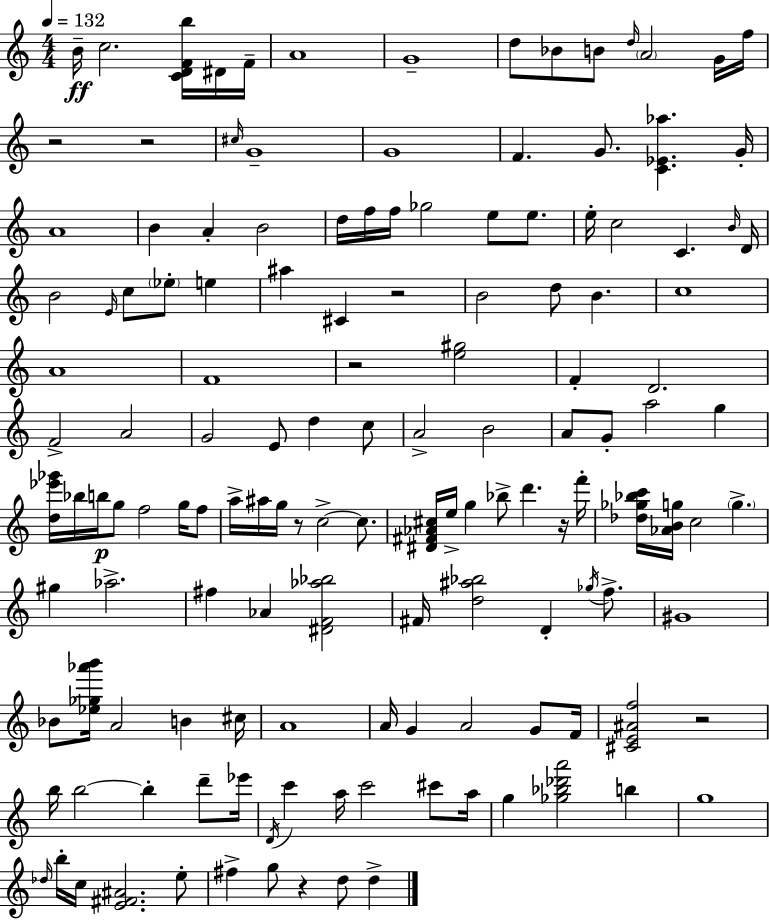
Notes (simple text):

B4/s C5/h. [C4,D4,F4,B5]/s D#4/s F4/s A4/w G4/w D5/e Bb4/e B4/e {D5/s} A4/h G4/s F5/s R/h R/h {C#5/s} G4/w G4/w F4/q. G4/e. [C4,Eb4,Ab5]/q. G4/s A4/w B4/q A4/q B4/h D5/s F5/s F5/s Gb5/h E5/e E5/e. E5/s C5/h C4/q. {B4/s} D4/s B4/h {E4/s} C5/e Eb5/e E5/q A#5/q C#4/q R/h B4/h D5/e B4/q. C5/w A4/w F4/w R/h [E5,G#5]/h F4/q D4/h. F4/h A4/h G4/h E4/e D5/q C5/e A4/h B4/h A4/e G4/e A5/h G5/q [D5,Eb6,Gb6]/s Bb5/s B5/s G5/e F5/h G5/s F5/e A5/s A#5/s G5/s R/e C5/h C5/e. [D#4,F#4,Ab4,C#5]/s E5/s G5/q Bb5/e D6/q. R/s F6/s [Db5,Gb5,Bb5,C6]/s [Ab4,B4,G5]/s C5/h G5/q. G#5/q Ab5/h. F#5/q Ab4/q [D#4,F4,Ab5,Bb5]/h F#4/s [D5,A#5,Bb5]/h D4/q {Gb5/s} F5/e. G#4/w Bb4/e [Eb5,Gb5,Ab6,B6]/s A4/h B4/q C#5/s A4/w A4/s G4/q A4/h G4/e F4/s [C#4,E4,A#4,F5]/h R/h B5/s B5/h B5/q D6/e Eb6/s {D4/s} C6/q A5/s C6/h C#6/e A5/s G5/q [Gb5,Bb5,Db6,A6]/h B5/q G5/w {Db5/s} B5/s C5/s [E4,F#4,A#4]/h. E5/e F#5/q G5/e R/q D5/e D5/q